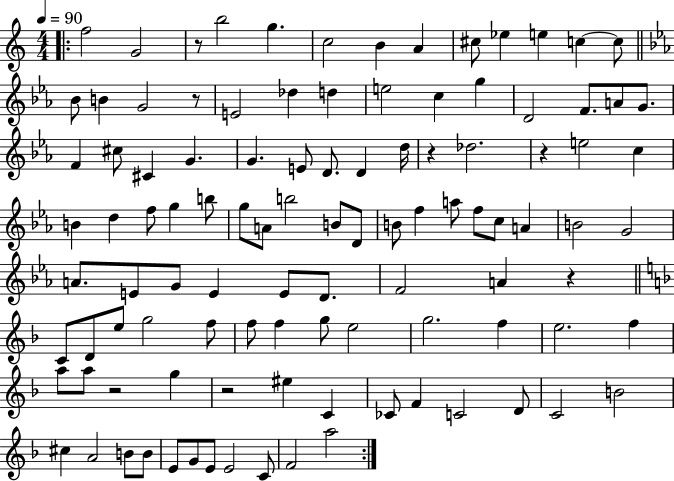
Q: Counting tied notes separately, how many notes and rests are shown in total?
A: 105